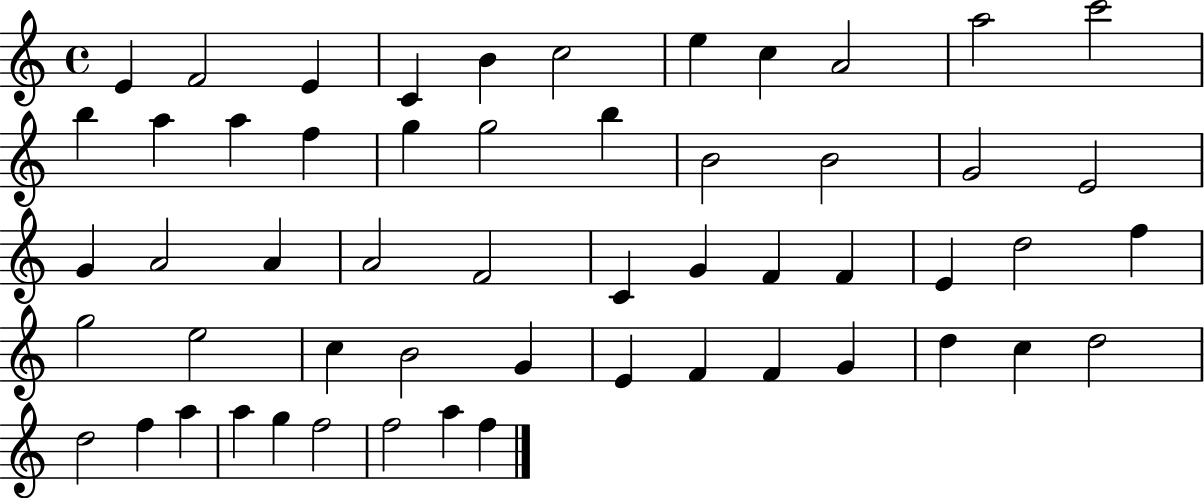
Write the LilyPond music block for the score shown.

{
  \clef treble
  \time 4/4
  \defaultTimeSignature
  \key c \major
  e'4 f'2 e'4 | c'4 b'4 c''2 | e''4 c''4 a'2 | a''2 c'''2 | \break b''4 a''4 a''4 f''4 | g''4 g''2 b''4 | b'2 b'2 | g'2 e'2 | \break g'4 a'2 a'4 | a'2 f'2 | c'4 g'4 f'4 f'4 | e'4 d''2 f''4 | \break g''2 e''2 | c''4 b'2 g'4 | e'4 f'4 f'4 g'4 | d''4 c''4 d''2 | \break d''2 f''4 a''4 | a''4 g''4 f''2 | f''2 a''4 f''4 | \bar "|."
}